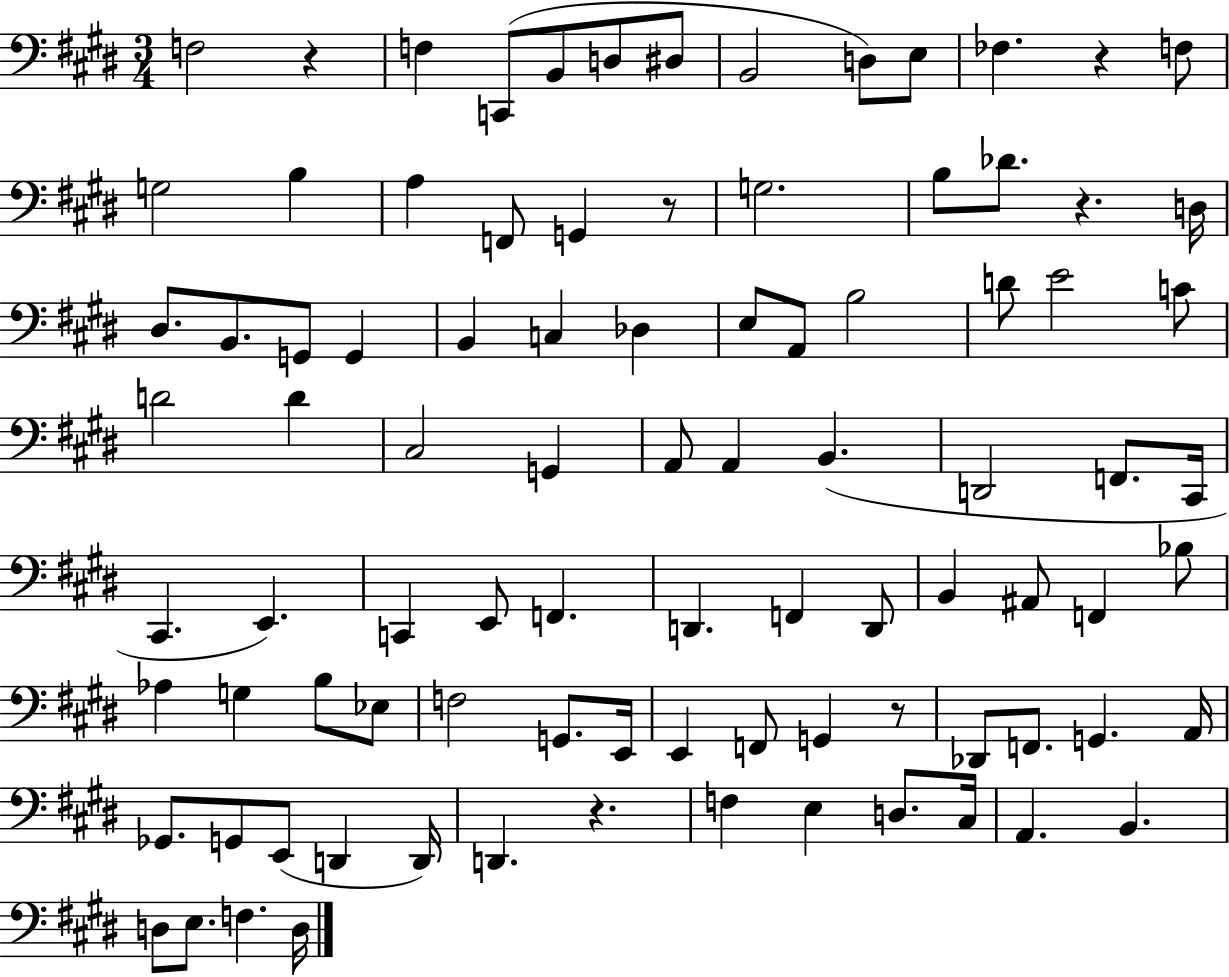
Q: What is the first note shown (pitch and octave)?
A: F3